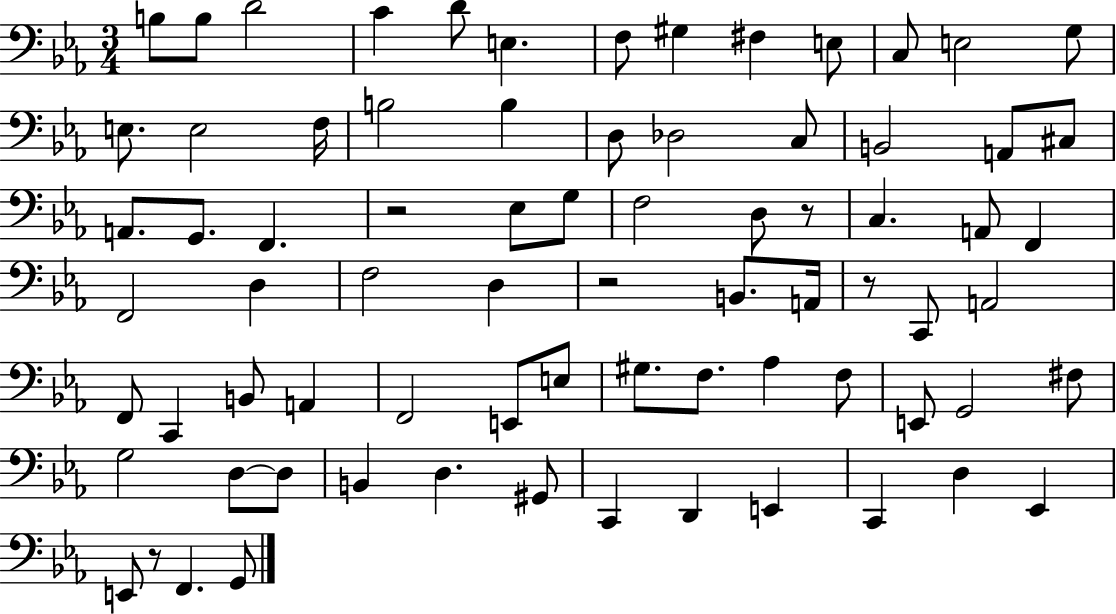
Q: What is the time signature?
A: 3/4